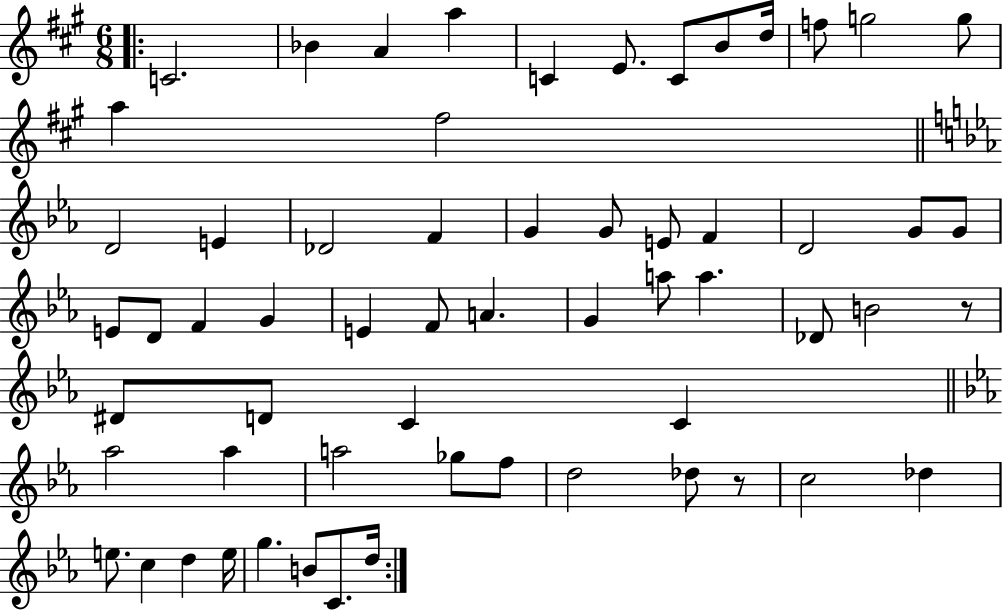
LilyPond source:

{
  \clef treble
  \numericTimeSignature
  \time 6/8
  \key a \major
  \repeat volta 2 { \bar ".|:" c'2. | bes'4 a'4 a''4 | c'4 e'8. c'8 b'8 d''16 | f''8 g''2 g''8 | \break a''4 fis''2 | \bar "||" \break \key c \minor d'2 e'4 | des'2 f'4 | g'4 g'8 e'8 f'4 | d'2 g'8 g'8 | \break e'8 d'8 f'4 g'4 | e'4 f'8 a'4. | g'4 a''8 a''4. | des'8 b'2 r8 | \break dis'8 d'8 c'4 c'4 | \bar "||" \break \key c \minor aes''2 aes''4 | a''2 ges''8 f''8 | d''2 des''8 r8 | c''2 des''4 | \break e''8. c''4 d''4 e''16 | g''4. b'8 c'8. d''16 | }
}